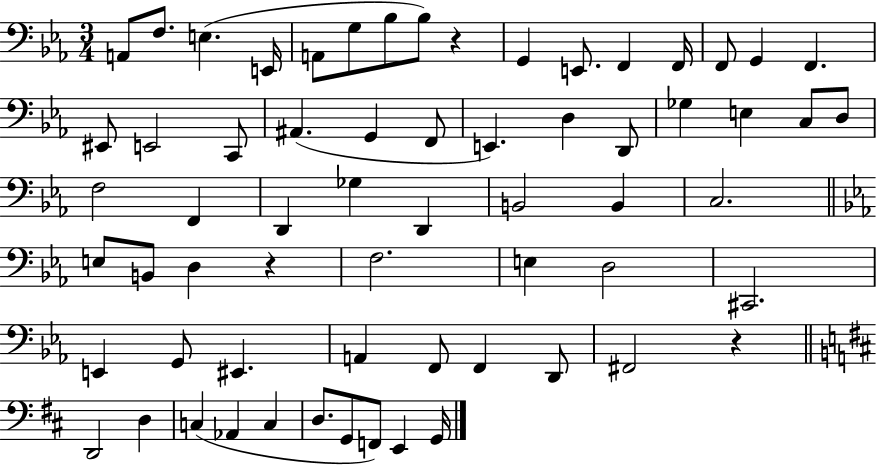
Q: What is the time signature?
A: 3/4